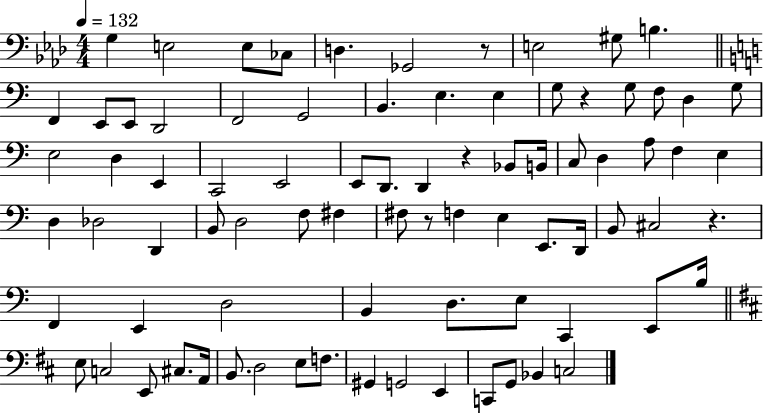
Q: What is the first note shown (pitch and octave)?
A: G3